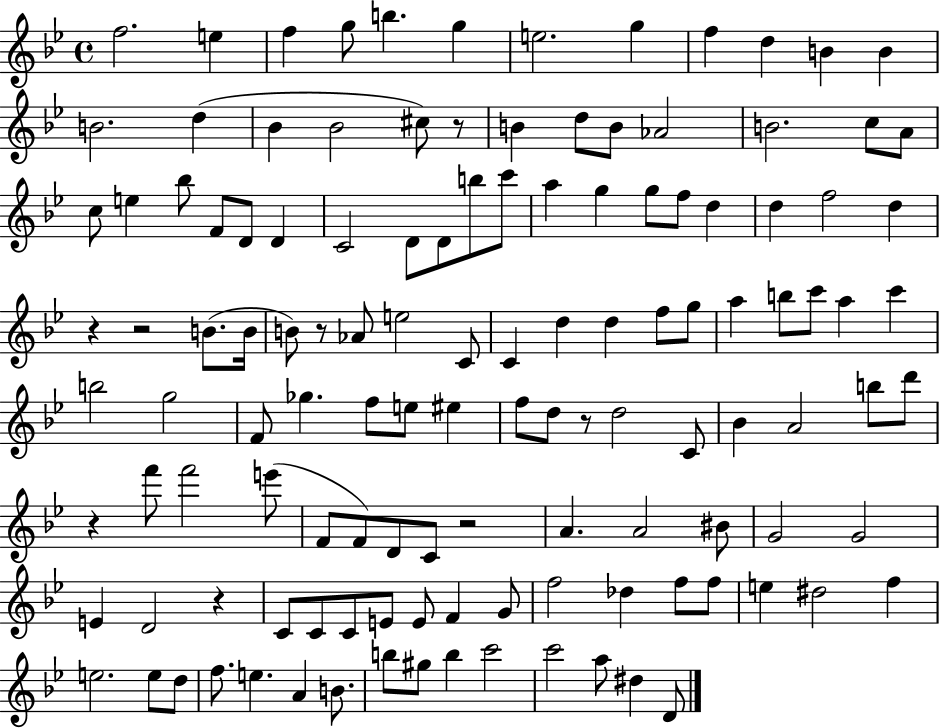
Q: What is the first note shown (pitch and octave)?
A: F5